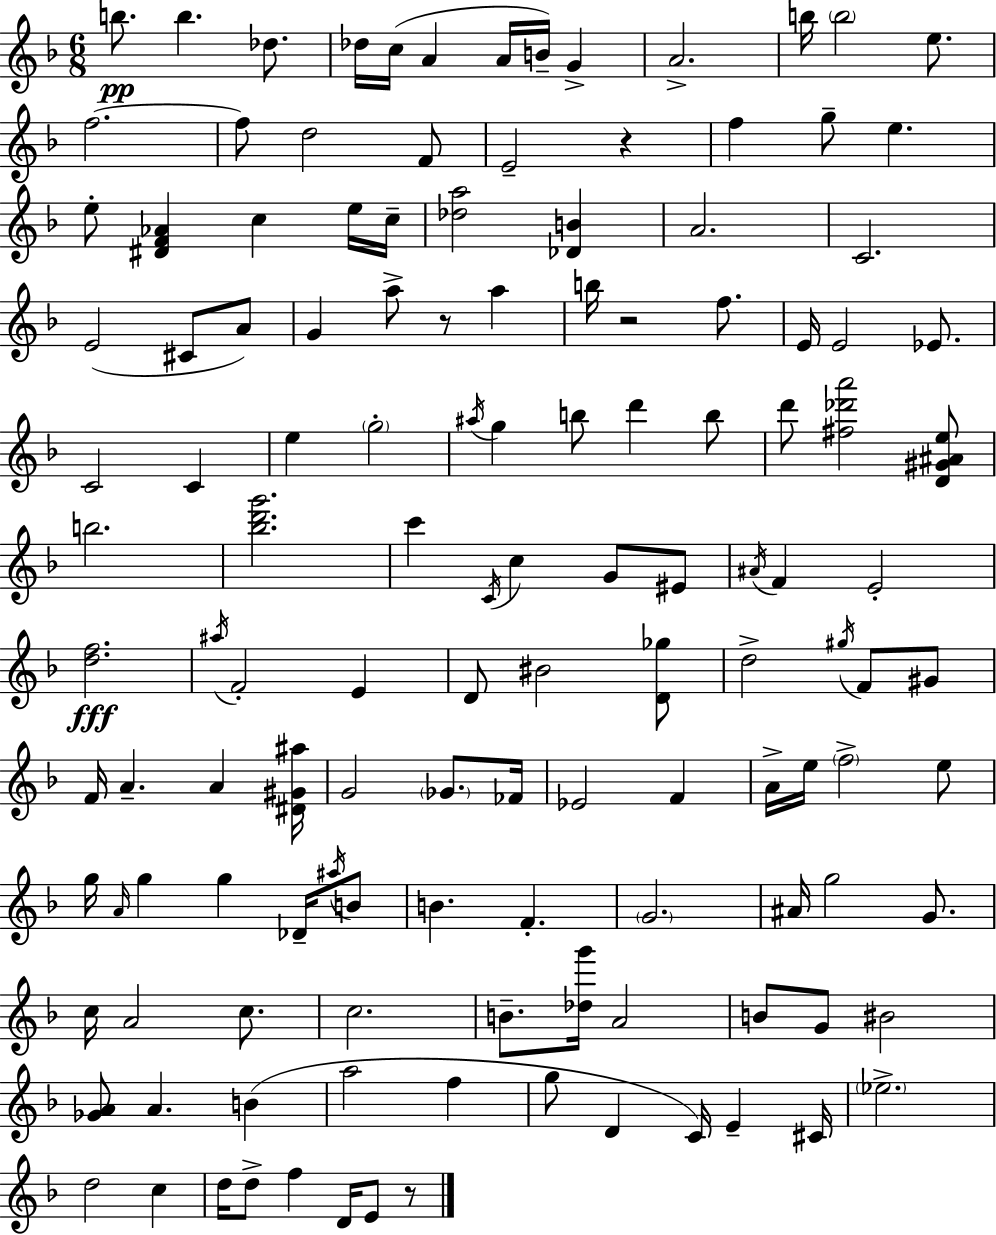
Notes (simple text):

B5/e. B5/q. Db5/e. Db5/s C5/s A4/q A4/s B4/s G4/q A4/h. B5/s B5/h E5/e. F5/h. F5/e D5/h F4/e E4/h R/q F5/q G5/e E5/q. E5/e [D#4,F4,Ab4]/q C5/q E5/s C5/s [Db5,A5]/h [Db4,B4]/q A4/h. C4/h. E4/h C#4/e A4/e G4/q A5/e R/e A5/q B5/s R/h F5/e. E4/s E4/h Eb4/e. C4/h C4/q E5/q G5/h {A#5/s} G5/q B5/e D6/q B5/e D6/e [F#5,Db6,A6]/h [D4,G#4,A#4,E5]/e B5/h. [Bb5,D6,G6]/h. C6/q {C4/s} C5/q G4/e E#4/e {A#4/s} F4/q E4/h [D5,F5]/h. {A#5/s} F4/h E4/q D4/e B#4/h [D4,Gb5]/e D5/h {G#5/s} F4/e G#4/e F4/s A4/q. A4/q [D#4,G#4,A#5]/s G4/h Gb4/e. Fb4/s Eb4/h F4/q A4/s E5/s F5/h E5/e G5/s {A4/s} G5/q G5/q Db4/s {A#5/s} B4/e B4/q. F4/q. G4/h. A#4/s G5/h G4/e. C5/s A4/h C5/e. C5/h. B4/e. [Db5,G6]/s A4/h B4/e G4/e B#4/h [Gb4,A4]/e A4/q. B4/q A5/h F5/q G5/e D4/q C4/s E4/q C#4/s Eb5/h. D5/h C5/q D5/s D5/e F5/q D4/s E4/e R/e